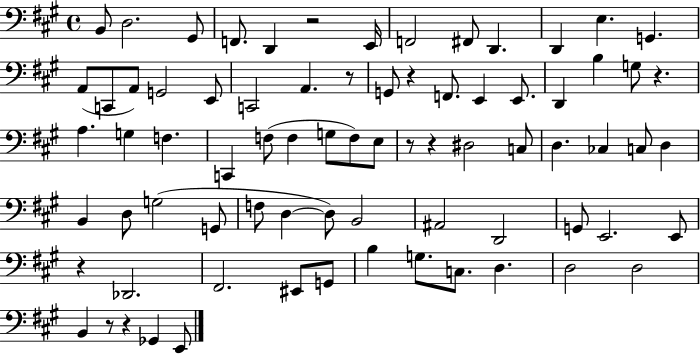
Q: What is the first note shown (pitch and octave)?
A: B2